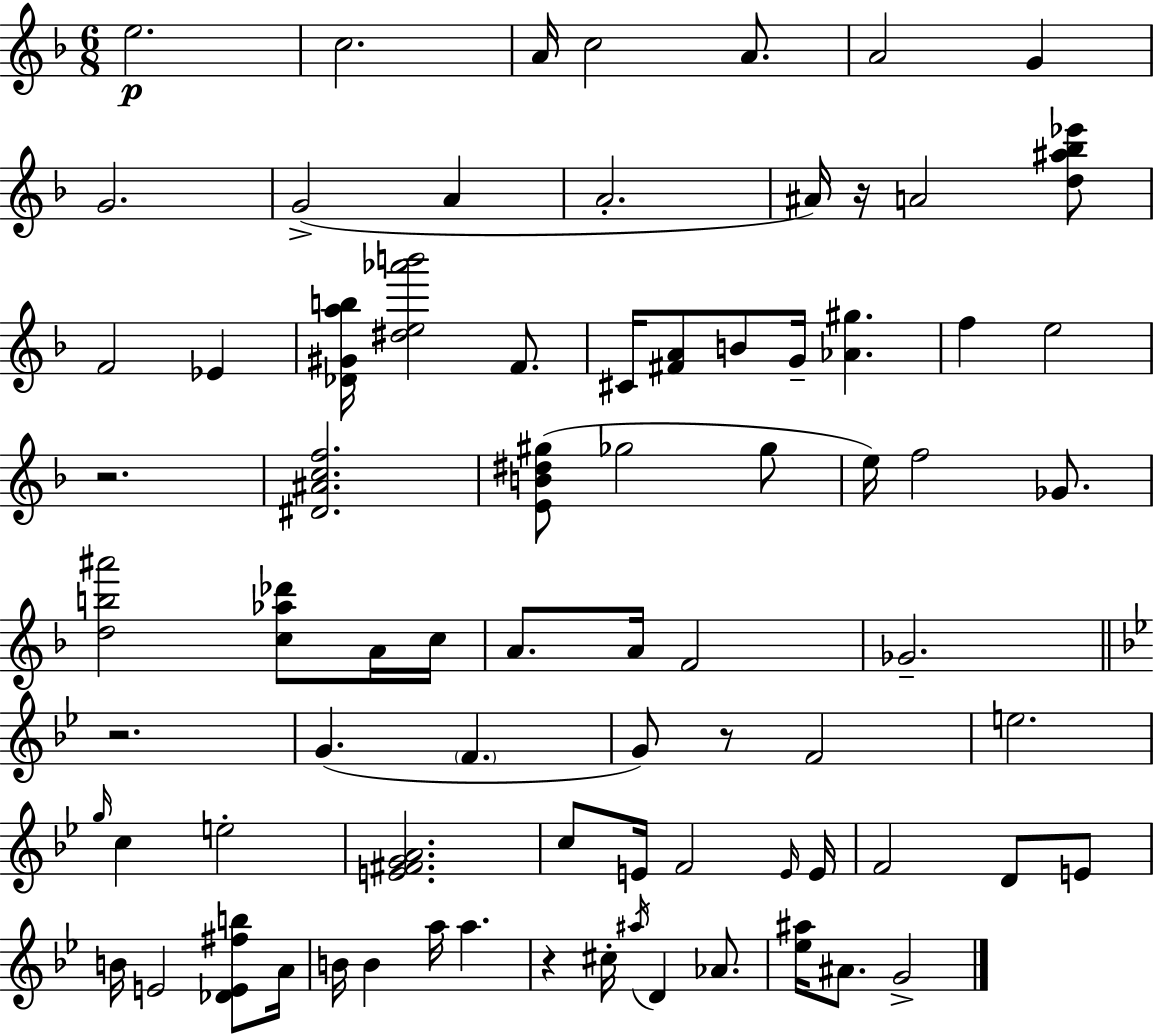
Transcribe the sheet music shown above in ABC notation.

X:1
T:
M:6/8
L:1/8
K:F
!p!e6 | c6 | A/2 c4 A3/2 | A4 G2 |
G6 | (!accent!G4 A2 | .A6 | ^A/2) z/2 =A4 [d^ab_e'] |
F4 _E2 | [_D^Ga=b]/2 [^de_a'=b']4 F3/2 | ^C/2 [^FA] =B !tenuto!G/2 [_A^g]3 | f2 e4 |
z6 | [^D^Acf]6 | ([E=B^d^g] _g4 _g | e/2) f4 _G3/2 |
[d=b^a']4 [c_a_d'] =A/2 c/2 | A3/2 A/2 F4 | !tenuto!_G6 ||
K:Gm
z6 | (G3 F3 | G) z F4 | =e6 |
{g/2} c2 .=e4 | [=E^FGA]6 | c =E/2 F4 {=E/2} =E/2 | F4 D =E |
=B/2 =E4 [_D=E^f=b] A/2 | =B/2 =B2 a/2 a3 | z2 .^c/2 {/^a/2} D2 _A3/2 | [e^a]/2 ^A3/2 !accent!G4 |]